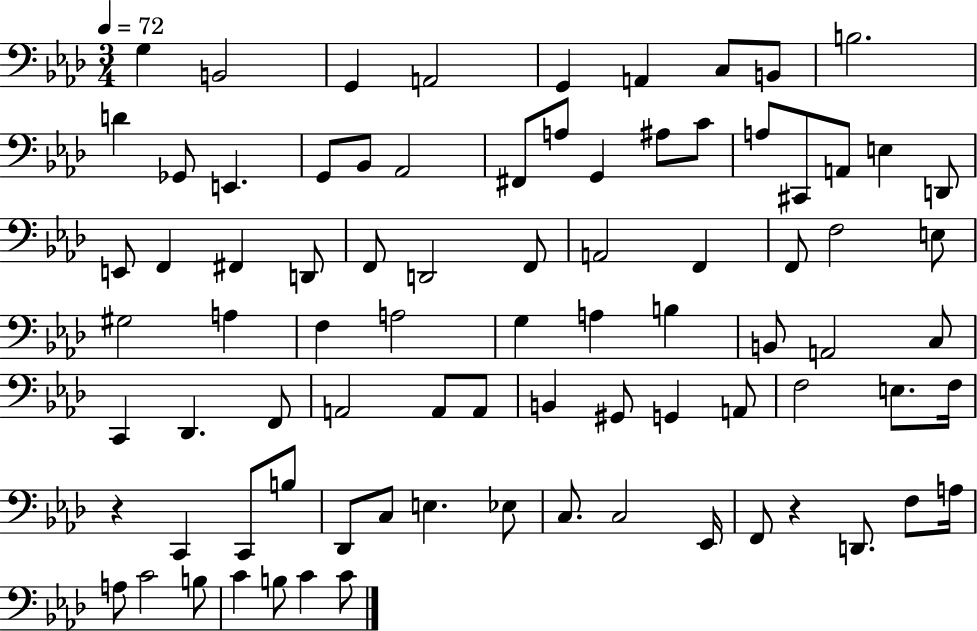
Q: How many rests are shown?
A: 2